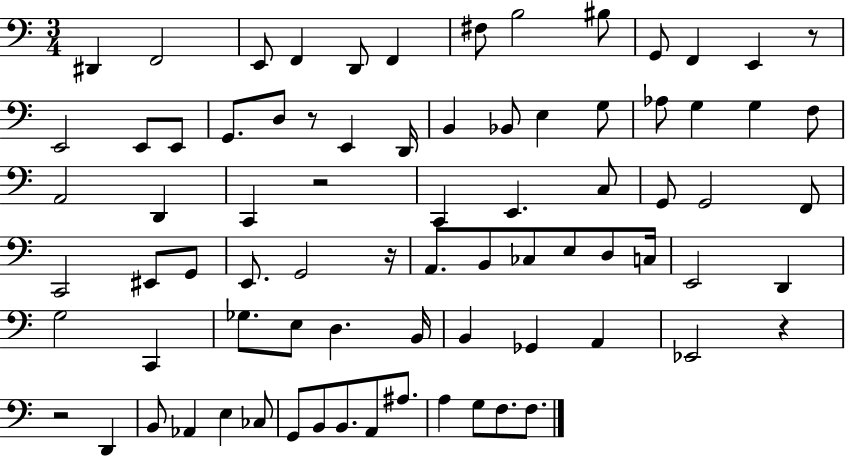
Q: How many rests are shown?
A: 6